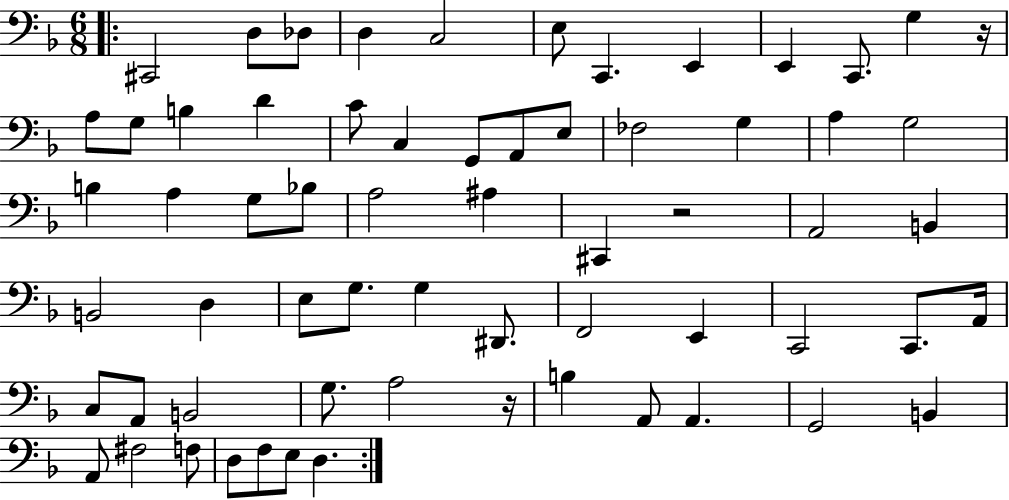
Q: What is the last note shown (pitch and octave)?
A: D3